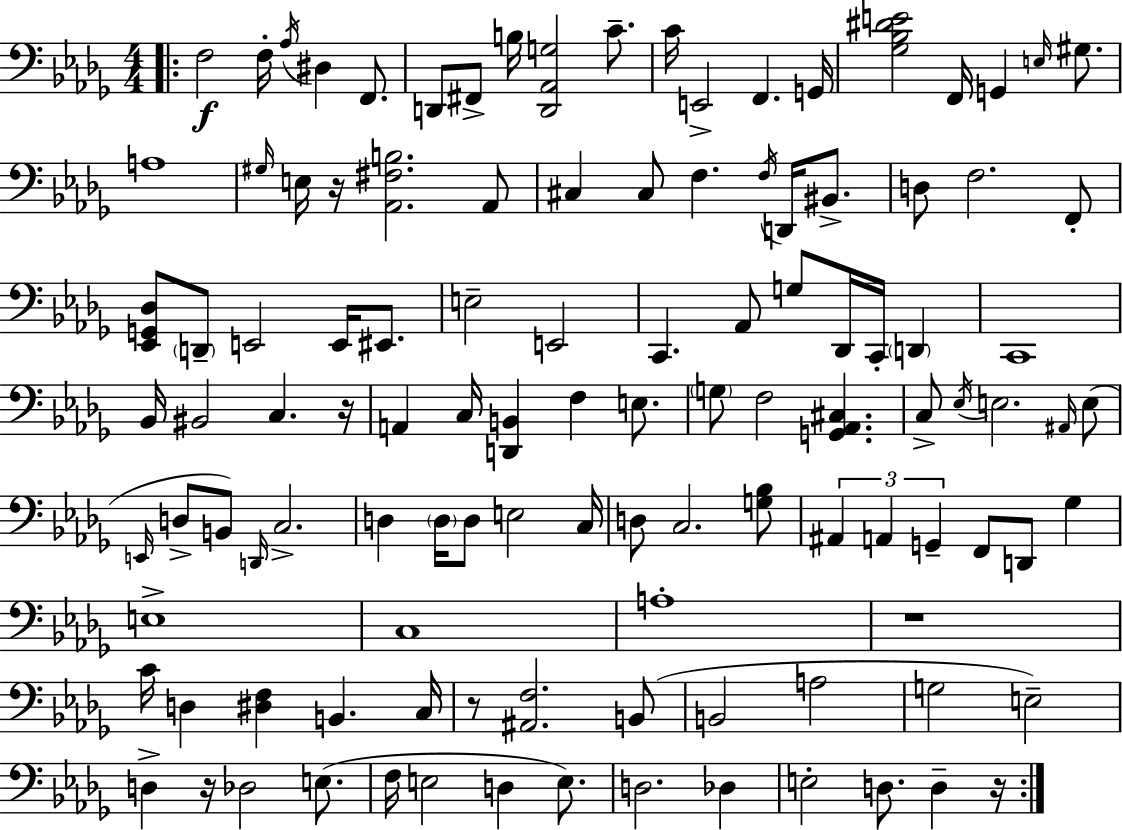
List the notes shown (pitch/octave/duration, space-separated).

F3/h F3/s {Ab3/s} D#3/q F2/e. D2/e F#2/e B3/s [D2,Ab2,G3]/h C4/e. C4/s E2/h F2/q. G2/s [Gb3,Bb3,D#4,E4]/h F2/s G2/q {E3/s} G#3/e. A3/w {G#3/s} E3/s R/s [Ab2,F#3,B3]/h. Ab2/e C#3/q C#3/e F3/q. {F3/s} D2/s B#2/e. D3/e F3/h. F2/e [Eb2,G2,Db3]/e D2/e E2/h E2/s E#2/e. E3/h E2/h C2/q. Ab2/e G3/e Db2/s C2/s D2/q C2/w Bb2/s B#2/h C3/q. R/s A2/q C3/s [D2,B2]/q F3/q E3/e. G3/e F3/h [G2,Ab2,C#3]/q. C3/e {Eb3/s} E3/h. {A#2/s} E3/e {E2/s} D3/e B2/e {D2/s} C3/h. D3/q D3/s D3/e E3/h C3/s D3/e C3/h. [G3,Bb3]/e 3(A#2/q A2/q G2/q) F2/e D2/e Gb3/q E3/w C3/w A3/w R/w C4/s D3/q [D#3,F3]/q B2/q. C3/s R/e [A#2,F3]/h. B2/e B2/h A3/h G3/h E3/h D3/q R/s Db3/h E3/e. F3/s E3/h D3/q E3/e. D3/h. Db3/q E3/h D3/e. D3/q R/s